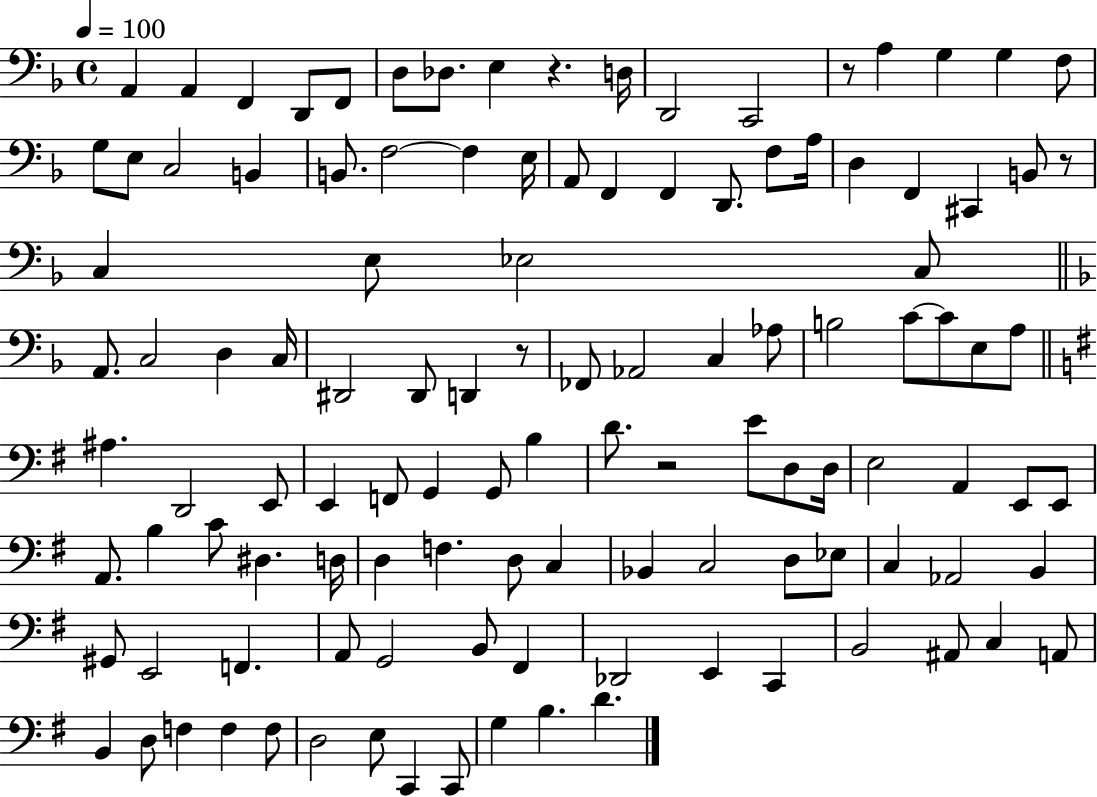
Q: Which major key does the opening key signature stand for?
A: F major